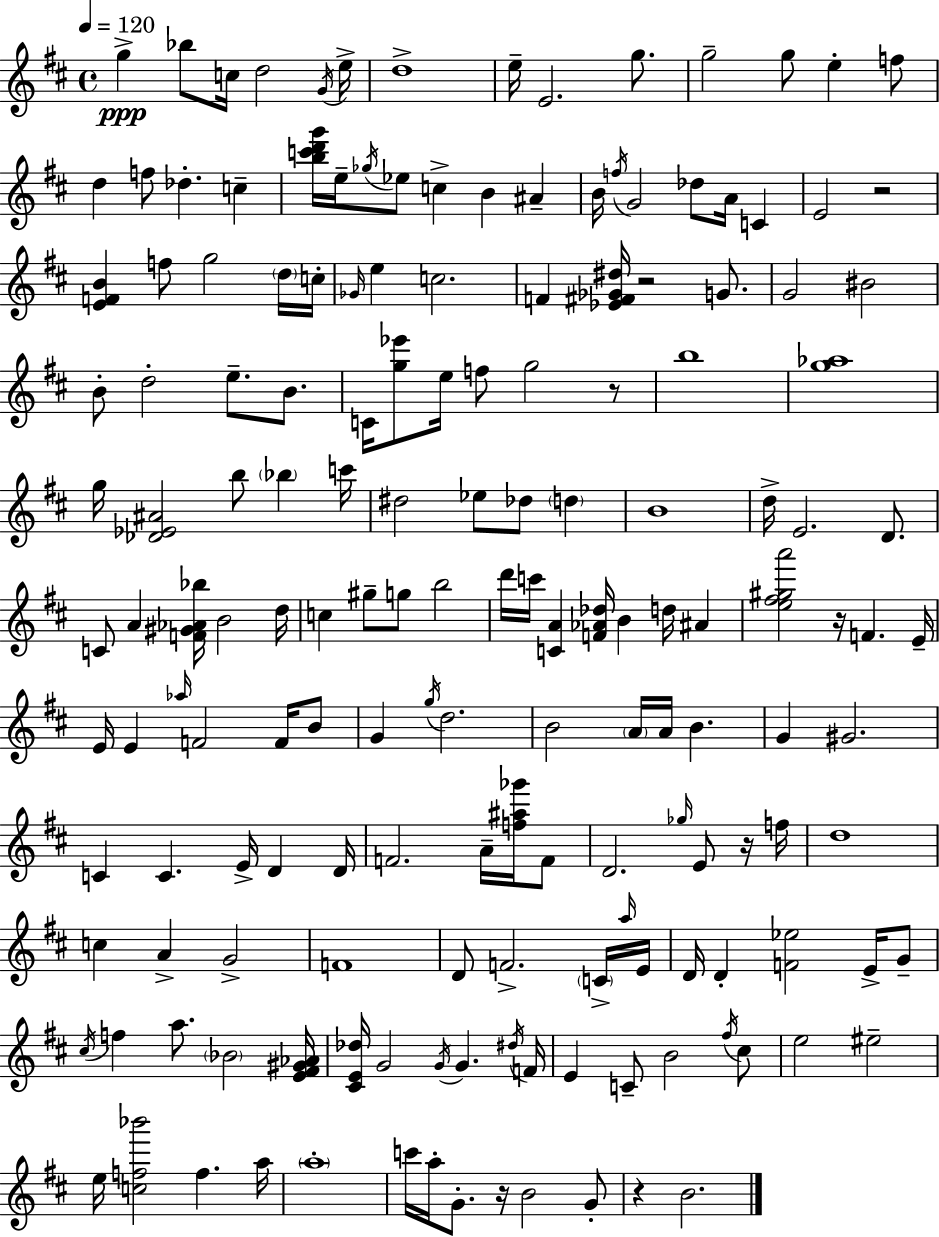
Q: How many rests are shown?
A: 7